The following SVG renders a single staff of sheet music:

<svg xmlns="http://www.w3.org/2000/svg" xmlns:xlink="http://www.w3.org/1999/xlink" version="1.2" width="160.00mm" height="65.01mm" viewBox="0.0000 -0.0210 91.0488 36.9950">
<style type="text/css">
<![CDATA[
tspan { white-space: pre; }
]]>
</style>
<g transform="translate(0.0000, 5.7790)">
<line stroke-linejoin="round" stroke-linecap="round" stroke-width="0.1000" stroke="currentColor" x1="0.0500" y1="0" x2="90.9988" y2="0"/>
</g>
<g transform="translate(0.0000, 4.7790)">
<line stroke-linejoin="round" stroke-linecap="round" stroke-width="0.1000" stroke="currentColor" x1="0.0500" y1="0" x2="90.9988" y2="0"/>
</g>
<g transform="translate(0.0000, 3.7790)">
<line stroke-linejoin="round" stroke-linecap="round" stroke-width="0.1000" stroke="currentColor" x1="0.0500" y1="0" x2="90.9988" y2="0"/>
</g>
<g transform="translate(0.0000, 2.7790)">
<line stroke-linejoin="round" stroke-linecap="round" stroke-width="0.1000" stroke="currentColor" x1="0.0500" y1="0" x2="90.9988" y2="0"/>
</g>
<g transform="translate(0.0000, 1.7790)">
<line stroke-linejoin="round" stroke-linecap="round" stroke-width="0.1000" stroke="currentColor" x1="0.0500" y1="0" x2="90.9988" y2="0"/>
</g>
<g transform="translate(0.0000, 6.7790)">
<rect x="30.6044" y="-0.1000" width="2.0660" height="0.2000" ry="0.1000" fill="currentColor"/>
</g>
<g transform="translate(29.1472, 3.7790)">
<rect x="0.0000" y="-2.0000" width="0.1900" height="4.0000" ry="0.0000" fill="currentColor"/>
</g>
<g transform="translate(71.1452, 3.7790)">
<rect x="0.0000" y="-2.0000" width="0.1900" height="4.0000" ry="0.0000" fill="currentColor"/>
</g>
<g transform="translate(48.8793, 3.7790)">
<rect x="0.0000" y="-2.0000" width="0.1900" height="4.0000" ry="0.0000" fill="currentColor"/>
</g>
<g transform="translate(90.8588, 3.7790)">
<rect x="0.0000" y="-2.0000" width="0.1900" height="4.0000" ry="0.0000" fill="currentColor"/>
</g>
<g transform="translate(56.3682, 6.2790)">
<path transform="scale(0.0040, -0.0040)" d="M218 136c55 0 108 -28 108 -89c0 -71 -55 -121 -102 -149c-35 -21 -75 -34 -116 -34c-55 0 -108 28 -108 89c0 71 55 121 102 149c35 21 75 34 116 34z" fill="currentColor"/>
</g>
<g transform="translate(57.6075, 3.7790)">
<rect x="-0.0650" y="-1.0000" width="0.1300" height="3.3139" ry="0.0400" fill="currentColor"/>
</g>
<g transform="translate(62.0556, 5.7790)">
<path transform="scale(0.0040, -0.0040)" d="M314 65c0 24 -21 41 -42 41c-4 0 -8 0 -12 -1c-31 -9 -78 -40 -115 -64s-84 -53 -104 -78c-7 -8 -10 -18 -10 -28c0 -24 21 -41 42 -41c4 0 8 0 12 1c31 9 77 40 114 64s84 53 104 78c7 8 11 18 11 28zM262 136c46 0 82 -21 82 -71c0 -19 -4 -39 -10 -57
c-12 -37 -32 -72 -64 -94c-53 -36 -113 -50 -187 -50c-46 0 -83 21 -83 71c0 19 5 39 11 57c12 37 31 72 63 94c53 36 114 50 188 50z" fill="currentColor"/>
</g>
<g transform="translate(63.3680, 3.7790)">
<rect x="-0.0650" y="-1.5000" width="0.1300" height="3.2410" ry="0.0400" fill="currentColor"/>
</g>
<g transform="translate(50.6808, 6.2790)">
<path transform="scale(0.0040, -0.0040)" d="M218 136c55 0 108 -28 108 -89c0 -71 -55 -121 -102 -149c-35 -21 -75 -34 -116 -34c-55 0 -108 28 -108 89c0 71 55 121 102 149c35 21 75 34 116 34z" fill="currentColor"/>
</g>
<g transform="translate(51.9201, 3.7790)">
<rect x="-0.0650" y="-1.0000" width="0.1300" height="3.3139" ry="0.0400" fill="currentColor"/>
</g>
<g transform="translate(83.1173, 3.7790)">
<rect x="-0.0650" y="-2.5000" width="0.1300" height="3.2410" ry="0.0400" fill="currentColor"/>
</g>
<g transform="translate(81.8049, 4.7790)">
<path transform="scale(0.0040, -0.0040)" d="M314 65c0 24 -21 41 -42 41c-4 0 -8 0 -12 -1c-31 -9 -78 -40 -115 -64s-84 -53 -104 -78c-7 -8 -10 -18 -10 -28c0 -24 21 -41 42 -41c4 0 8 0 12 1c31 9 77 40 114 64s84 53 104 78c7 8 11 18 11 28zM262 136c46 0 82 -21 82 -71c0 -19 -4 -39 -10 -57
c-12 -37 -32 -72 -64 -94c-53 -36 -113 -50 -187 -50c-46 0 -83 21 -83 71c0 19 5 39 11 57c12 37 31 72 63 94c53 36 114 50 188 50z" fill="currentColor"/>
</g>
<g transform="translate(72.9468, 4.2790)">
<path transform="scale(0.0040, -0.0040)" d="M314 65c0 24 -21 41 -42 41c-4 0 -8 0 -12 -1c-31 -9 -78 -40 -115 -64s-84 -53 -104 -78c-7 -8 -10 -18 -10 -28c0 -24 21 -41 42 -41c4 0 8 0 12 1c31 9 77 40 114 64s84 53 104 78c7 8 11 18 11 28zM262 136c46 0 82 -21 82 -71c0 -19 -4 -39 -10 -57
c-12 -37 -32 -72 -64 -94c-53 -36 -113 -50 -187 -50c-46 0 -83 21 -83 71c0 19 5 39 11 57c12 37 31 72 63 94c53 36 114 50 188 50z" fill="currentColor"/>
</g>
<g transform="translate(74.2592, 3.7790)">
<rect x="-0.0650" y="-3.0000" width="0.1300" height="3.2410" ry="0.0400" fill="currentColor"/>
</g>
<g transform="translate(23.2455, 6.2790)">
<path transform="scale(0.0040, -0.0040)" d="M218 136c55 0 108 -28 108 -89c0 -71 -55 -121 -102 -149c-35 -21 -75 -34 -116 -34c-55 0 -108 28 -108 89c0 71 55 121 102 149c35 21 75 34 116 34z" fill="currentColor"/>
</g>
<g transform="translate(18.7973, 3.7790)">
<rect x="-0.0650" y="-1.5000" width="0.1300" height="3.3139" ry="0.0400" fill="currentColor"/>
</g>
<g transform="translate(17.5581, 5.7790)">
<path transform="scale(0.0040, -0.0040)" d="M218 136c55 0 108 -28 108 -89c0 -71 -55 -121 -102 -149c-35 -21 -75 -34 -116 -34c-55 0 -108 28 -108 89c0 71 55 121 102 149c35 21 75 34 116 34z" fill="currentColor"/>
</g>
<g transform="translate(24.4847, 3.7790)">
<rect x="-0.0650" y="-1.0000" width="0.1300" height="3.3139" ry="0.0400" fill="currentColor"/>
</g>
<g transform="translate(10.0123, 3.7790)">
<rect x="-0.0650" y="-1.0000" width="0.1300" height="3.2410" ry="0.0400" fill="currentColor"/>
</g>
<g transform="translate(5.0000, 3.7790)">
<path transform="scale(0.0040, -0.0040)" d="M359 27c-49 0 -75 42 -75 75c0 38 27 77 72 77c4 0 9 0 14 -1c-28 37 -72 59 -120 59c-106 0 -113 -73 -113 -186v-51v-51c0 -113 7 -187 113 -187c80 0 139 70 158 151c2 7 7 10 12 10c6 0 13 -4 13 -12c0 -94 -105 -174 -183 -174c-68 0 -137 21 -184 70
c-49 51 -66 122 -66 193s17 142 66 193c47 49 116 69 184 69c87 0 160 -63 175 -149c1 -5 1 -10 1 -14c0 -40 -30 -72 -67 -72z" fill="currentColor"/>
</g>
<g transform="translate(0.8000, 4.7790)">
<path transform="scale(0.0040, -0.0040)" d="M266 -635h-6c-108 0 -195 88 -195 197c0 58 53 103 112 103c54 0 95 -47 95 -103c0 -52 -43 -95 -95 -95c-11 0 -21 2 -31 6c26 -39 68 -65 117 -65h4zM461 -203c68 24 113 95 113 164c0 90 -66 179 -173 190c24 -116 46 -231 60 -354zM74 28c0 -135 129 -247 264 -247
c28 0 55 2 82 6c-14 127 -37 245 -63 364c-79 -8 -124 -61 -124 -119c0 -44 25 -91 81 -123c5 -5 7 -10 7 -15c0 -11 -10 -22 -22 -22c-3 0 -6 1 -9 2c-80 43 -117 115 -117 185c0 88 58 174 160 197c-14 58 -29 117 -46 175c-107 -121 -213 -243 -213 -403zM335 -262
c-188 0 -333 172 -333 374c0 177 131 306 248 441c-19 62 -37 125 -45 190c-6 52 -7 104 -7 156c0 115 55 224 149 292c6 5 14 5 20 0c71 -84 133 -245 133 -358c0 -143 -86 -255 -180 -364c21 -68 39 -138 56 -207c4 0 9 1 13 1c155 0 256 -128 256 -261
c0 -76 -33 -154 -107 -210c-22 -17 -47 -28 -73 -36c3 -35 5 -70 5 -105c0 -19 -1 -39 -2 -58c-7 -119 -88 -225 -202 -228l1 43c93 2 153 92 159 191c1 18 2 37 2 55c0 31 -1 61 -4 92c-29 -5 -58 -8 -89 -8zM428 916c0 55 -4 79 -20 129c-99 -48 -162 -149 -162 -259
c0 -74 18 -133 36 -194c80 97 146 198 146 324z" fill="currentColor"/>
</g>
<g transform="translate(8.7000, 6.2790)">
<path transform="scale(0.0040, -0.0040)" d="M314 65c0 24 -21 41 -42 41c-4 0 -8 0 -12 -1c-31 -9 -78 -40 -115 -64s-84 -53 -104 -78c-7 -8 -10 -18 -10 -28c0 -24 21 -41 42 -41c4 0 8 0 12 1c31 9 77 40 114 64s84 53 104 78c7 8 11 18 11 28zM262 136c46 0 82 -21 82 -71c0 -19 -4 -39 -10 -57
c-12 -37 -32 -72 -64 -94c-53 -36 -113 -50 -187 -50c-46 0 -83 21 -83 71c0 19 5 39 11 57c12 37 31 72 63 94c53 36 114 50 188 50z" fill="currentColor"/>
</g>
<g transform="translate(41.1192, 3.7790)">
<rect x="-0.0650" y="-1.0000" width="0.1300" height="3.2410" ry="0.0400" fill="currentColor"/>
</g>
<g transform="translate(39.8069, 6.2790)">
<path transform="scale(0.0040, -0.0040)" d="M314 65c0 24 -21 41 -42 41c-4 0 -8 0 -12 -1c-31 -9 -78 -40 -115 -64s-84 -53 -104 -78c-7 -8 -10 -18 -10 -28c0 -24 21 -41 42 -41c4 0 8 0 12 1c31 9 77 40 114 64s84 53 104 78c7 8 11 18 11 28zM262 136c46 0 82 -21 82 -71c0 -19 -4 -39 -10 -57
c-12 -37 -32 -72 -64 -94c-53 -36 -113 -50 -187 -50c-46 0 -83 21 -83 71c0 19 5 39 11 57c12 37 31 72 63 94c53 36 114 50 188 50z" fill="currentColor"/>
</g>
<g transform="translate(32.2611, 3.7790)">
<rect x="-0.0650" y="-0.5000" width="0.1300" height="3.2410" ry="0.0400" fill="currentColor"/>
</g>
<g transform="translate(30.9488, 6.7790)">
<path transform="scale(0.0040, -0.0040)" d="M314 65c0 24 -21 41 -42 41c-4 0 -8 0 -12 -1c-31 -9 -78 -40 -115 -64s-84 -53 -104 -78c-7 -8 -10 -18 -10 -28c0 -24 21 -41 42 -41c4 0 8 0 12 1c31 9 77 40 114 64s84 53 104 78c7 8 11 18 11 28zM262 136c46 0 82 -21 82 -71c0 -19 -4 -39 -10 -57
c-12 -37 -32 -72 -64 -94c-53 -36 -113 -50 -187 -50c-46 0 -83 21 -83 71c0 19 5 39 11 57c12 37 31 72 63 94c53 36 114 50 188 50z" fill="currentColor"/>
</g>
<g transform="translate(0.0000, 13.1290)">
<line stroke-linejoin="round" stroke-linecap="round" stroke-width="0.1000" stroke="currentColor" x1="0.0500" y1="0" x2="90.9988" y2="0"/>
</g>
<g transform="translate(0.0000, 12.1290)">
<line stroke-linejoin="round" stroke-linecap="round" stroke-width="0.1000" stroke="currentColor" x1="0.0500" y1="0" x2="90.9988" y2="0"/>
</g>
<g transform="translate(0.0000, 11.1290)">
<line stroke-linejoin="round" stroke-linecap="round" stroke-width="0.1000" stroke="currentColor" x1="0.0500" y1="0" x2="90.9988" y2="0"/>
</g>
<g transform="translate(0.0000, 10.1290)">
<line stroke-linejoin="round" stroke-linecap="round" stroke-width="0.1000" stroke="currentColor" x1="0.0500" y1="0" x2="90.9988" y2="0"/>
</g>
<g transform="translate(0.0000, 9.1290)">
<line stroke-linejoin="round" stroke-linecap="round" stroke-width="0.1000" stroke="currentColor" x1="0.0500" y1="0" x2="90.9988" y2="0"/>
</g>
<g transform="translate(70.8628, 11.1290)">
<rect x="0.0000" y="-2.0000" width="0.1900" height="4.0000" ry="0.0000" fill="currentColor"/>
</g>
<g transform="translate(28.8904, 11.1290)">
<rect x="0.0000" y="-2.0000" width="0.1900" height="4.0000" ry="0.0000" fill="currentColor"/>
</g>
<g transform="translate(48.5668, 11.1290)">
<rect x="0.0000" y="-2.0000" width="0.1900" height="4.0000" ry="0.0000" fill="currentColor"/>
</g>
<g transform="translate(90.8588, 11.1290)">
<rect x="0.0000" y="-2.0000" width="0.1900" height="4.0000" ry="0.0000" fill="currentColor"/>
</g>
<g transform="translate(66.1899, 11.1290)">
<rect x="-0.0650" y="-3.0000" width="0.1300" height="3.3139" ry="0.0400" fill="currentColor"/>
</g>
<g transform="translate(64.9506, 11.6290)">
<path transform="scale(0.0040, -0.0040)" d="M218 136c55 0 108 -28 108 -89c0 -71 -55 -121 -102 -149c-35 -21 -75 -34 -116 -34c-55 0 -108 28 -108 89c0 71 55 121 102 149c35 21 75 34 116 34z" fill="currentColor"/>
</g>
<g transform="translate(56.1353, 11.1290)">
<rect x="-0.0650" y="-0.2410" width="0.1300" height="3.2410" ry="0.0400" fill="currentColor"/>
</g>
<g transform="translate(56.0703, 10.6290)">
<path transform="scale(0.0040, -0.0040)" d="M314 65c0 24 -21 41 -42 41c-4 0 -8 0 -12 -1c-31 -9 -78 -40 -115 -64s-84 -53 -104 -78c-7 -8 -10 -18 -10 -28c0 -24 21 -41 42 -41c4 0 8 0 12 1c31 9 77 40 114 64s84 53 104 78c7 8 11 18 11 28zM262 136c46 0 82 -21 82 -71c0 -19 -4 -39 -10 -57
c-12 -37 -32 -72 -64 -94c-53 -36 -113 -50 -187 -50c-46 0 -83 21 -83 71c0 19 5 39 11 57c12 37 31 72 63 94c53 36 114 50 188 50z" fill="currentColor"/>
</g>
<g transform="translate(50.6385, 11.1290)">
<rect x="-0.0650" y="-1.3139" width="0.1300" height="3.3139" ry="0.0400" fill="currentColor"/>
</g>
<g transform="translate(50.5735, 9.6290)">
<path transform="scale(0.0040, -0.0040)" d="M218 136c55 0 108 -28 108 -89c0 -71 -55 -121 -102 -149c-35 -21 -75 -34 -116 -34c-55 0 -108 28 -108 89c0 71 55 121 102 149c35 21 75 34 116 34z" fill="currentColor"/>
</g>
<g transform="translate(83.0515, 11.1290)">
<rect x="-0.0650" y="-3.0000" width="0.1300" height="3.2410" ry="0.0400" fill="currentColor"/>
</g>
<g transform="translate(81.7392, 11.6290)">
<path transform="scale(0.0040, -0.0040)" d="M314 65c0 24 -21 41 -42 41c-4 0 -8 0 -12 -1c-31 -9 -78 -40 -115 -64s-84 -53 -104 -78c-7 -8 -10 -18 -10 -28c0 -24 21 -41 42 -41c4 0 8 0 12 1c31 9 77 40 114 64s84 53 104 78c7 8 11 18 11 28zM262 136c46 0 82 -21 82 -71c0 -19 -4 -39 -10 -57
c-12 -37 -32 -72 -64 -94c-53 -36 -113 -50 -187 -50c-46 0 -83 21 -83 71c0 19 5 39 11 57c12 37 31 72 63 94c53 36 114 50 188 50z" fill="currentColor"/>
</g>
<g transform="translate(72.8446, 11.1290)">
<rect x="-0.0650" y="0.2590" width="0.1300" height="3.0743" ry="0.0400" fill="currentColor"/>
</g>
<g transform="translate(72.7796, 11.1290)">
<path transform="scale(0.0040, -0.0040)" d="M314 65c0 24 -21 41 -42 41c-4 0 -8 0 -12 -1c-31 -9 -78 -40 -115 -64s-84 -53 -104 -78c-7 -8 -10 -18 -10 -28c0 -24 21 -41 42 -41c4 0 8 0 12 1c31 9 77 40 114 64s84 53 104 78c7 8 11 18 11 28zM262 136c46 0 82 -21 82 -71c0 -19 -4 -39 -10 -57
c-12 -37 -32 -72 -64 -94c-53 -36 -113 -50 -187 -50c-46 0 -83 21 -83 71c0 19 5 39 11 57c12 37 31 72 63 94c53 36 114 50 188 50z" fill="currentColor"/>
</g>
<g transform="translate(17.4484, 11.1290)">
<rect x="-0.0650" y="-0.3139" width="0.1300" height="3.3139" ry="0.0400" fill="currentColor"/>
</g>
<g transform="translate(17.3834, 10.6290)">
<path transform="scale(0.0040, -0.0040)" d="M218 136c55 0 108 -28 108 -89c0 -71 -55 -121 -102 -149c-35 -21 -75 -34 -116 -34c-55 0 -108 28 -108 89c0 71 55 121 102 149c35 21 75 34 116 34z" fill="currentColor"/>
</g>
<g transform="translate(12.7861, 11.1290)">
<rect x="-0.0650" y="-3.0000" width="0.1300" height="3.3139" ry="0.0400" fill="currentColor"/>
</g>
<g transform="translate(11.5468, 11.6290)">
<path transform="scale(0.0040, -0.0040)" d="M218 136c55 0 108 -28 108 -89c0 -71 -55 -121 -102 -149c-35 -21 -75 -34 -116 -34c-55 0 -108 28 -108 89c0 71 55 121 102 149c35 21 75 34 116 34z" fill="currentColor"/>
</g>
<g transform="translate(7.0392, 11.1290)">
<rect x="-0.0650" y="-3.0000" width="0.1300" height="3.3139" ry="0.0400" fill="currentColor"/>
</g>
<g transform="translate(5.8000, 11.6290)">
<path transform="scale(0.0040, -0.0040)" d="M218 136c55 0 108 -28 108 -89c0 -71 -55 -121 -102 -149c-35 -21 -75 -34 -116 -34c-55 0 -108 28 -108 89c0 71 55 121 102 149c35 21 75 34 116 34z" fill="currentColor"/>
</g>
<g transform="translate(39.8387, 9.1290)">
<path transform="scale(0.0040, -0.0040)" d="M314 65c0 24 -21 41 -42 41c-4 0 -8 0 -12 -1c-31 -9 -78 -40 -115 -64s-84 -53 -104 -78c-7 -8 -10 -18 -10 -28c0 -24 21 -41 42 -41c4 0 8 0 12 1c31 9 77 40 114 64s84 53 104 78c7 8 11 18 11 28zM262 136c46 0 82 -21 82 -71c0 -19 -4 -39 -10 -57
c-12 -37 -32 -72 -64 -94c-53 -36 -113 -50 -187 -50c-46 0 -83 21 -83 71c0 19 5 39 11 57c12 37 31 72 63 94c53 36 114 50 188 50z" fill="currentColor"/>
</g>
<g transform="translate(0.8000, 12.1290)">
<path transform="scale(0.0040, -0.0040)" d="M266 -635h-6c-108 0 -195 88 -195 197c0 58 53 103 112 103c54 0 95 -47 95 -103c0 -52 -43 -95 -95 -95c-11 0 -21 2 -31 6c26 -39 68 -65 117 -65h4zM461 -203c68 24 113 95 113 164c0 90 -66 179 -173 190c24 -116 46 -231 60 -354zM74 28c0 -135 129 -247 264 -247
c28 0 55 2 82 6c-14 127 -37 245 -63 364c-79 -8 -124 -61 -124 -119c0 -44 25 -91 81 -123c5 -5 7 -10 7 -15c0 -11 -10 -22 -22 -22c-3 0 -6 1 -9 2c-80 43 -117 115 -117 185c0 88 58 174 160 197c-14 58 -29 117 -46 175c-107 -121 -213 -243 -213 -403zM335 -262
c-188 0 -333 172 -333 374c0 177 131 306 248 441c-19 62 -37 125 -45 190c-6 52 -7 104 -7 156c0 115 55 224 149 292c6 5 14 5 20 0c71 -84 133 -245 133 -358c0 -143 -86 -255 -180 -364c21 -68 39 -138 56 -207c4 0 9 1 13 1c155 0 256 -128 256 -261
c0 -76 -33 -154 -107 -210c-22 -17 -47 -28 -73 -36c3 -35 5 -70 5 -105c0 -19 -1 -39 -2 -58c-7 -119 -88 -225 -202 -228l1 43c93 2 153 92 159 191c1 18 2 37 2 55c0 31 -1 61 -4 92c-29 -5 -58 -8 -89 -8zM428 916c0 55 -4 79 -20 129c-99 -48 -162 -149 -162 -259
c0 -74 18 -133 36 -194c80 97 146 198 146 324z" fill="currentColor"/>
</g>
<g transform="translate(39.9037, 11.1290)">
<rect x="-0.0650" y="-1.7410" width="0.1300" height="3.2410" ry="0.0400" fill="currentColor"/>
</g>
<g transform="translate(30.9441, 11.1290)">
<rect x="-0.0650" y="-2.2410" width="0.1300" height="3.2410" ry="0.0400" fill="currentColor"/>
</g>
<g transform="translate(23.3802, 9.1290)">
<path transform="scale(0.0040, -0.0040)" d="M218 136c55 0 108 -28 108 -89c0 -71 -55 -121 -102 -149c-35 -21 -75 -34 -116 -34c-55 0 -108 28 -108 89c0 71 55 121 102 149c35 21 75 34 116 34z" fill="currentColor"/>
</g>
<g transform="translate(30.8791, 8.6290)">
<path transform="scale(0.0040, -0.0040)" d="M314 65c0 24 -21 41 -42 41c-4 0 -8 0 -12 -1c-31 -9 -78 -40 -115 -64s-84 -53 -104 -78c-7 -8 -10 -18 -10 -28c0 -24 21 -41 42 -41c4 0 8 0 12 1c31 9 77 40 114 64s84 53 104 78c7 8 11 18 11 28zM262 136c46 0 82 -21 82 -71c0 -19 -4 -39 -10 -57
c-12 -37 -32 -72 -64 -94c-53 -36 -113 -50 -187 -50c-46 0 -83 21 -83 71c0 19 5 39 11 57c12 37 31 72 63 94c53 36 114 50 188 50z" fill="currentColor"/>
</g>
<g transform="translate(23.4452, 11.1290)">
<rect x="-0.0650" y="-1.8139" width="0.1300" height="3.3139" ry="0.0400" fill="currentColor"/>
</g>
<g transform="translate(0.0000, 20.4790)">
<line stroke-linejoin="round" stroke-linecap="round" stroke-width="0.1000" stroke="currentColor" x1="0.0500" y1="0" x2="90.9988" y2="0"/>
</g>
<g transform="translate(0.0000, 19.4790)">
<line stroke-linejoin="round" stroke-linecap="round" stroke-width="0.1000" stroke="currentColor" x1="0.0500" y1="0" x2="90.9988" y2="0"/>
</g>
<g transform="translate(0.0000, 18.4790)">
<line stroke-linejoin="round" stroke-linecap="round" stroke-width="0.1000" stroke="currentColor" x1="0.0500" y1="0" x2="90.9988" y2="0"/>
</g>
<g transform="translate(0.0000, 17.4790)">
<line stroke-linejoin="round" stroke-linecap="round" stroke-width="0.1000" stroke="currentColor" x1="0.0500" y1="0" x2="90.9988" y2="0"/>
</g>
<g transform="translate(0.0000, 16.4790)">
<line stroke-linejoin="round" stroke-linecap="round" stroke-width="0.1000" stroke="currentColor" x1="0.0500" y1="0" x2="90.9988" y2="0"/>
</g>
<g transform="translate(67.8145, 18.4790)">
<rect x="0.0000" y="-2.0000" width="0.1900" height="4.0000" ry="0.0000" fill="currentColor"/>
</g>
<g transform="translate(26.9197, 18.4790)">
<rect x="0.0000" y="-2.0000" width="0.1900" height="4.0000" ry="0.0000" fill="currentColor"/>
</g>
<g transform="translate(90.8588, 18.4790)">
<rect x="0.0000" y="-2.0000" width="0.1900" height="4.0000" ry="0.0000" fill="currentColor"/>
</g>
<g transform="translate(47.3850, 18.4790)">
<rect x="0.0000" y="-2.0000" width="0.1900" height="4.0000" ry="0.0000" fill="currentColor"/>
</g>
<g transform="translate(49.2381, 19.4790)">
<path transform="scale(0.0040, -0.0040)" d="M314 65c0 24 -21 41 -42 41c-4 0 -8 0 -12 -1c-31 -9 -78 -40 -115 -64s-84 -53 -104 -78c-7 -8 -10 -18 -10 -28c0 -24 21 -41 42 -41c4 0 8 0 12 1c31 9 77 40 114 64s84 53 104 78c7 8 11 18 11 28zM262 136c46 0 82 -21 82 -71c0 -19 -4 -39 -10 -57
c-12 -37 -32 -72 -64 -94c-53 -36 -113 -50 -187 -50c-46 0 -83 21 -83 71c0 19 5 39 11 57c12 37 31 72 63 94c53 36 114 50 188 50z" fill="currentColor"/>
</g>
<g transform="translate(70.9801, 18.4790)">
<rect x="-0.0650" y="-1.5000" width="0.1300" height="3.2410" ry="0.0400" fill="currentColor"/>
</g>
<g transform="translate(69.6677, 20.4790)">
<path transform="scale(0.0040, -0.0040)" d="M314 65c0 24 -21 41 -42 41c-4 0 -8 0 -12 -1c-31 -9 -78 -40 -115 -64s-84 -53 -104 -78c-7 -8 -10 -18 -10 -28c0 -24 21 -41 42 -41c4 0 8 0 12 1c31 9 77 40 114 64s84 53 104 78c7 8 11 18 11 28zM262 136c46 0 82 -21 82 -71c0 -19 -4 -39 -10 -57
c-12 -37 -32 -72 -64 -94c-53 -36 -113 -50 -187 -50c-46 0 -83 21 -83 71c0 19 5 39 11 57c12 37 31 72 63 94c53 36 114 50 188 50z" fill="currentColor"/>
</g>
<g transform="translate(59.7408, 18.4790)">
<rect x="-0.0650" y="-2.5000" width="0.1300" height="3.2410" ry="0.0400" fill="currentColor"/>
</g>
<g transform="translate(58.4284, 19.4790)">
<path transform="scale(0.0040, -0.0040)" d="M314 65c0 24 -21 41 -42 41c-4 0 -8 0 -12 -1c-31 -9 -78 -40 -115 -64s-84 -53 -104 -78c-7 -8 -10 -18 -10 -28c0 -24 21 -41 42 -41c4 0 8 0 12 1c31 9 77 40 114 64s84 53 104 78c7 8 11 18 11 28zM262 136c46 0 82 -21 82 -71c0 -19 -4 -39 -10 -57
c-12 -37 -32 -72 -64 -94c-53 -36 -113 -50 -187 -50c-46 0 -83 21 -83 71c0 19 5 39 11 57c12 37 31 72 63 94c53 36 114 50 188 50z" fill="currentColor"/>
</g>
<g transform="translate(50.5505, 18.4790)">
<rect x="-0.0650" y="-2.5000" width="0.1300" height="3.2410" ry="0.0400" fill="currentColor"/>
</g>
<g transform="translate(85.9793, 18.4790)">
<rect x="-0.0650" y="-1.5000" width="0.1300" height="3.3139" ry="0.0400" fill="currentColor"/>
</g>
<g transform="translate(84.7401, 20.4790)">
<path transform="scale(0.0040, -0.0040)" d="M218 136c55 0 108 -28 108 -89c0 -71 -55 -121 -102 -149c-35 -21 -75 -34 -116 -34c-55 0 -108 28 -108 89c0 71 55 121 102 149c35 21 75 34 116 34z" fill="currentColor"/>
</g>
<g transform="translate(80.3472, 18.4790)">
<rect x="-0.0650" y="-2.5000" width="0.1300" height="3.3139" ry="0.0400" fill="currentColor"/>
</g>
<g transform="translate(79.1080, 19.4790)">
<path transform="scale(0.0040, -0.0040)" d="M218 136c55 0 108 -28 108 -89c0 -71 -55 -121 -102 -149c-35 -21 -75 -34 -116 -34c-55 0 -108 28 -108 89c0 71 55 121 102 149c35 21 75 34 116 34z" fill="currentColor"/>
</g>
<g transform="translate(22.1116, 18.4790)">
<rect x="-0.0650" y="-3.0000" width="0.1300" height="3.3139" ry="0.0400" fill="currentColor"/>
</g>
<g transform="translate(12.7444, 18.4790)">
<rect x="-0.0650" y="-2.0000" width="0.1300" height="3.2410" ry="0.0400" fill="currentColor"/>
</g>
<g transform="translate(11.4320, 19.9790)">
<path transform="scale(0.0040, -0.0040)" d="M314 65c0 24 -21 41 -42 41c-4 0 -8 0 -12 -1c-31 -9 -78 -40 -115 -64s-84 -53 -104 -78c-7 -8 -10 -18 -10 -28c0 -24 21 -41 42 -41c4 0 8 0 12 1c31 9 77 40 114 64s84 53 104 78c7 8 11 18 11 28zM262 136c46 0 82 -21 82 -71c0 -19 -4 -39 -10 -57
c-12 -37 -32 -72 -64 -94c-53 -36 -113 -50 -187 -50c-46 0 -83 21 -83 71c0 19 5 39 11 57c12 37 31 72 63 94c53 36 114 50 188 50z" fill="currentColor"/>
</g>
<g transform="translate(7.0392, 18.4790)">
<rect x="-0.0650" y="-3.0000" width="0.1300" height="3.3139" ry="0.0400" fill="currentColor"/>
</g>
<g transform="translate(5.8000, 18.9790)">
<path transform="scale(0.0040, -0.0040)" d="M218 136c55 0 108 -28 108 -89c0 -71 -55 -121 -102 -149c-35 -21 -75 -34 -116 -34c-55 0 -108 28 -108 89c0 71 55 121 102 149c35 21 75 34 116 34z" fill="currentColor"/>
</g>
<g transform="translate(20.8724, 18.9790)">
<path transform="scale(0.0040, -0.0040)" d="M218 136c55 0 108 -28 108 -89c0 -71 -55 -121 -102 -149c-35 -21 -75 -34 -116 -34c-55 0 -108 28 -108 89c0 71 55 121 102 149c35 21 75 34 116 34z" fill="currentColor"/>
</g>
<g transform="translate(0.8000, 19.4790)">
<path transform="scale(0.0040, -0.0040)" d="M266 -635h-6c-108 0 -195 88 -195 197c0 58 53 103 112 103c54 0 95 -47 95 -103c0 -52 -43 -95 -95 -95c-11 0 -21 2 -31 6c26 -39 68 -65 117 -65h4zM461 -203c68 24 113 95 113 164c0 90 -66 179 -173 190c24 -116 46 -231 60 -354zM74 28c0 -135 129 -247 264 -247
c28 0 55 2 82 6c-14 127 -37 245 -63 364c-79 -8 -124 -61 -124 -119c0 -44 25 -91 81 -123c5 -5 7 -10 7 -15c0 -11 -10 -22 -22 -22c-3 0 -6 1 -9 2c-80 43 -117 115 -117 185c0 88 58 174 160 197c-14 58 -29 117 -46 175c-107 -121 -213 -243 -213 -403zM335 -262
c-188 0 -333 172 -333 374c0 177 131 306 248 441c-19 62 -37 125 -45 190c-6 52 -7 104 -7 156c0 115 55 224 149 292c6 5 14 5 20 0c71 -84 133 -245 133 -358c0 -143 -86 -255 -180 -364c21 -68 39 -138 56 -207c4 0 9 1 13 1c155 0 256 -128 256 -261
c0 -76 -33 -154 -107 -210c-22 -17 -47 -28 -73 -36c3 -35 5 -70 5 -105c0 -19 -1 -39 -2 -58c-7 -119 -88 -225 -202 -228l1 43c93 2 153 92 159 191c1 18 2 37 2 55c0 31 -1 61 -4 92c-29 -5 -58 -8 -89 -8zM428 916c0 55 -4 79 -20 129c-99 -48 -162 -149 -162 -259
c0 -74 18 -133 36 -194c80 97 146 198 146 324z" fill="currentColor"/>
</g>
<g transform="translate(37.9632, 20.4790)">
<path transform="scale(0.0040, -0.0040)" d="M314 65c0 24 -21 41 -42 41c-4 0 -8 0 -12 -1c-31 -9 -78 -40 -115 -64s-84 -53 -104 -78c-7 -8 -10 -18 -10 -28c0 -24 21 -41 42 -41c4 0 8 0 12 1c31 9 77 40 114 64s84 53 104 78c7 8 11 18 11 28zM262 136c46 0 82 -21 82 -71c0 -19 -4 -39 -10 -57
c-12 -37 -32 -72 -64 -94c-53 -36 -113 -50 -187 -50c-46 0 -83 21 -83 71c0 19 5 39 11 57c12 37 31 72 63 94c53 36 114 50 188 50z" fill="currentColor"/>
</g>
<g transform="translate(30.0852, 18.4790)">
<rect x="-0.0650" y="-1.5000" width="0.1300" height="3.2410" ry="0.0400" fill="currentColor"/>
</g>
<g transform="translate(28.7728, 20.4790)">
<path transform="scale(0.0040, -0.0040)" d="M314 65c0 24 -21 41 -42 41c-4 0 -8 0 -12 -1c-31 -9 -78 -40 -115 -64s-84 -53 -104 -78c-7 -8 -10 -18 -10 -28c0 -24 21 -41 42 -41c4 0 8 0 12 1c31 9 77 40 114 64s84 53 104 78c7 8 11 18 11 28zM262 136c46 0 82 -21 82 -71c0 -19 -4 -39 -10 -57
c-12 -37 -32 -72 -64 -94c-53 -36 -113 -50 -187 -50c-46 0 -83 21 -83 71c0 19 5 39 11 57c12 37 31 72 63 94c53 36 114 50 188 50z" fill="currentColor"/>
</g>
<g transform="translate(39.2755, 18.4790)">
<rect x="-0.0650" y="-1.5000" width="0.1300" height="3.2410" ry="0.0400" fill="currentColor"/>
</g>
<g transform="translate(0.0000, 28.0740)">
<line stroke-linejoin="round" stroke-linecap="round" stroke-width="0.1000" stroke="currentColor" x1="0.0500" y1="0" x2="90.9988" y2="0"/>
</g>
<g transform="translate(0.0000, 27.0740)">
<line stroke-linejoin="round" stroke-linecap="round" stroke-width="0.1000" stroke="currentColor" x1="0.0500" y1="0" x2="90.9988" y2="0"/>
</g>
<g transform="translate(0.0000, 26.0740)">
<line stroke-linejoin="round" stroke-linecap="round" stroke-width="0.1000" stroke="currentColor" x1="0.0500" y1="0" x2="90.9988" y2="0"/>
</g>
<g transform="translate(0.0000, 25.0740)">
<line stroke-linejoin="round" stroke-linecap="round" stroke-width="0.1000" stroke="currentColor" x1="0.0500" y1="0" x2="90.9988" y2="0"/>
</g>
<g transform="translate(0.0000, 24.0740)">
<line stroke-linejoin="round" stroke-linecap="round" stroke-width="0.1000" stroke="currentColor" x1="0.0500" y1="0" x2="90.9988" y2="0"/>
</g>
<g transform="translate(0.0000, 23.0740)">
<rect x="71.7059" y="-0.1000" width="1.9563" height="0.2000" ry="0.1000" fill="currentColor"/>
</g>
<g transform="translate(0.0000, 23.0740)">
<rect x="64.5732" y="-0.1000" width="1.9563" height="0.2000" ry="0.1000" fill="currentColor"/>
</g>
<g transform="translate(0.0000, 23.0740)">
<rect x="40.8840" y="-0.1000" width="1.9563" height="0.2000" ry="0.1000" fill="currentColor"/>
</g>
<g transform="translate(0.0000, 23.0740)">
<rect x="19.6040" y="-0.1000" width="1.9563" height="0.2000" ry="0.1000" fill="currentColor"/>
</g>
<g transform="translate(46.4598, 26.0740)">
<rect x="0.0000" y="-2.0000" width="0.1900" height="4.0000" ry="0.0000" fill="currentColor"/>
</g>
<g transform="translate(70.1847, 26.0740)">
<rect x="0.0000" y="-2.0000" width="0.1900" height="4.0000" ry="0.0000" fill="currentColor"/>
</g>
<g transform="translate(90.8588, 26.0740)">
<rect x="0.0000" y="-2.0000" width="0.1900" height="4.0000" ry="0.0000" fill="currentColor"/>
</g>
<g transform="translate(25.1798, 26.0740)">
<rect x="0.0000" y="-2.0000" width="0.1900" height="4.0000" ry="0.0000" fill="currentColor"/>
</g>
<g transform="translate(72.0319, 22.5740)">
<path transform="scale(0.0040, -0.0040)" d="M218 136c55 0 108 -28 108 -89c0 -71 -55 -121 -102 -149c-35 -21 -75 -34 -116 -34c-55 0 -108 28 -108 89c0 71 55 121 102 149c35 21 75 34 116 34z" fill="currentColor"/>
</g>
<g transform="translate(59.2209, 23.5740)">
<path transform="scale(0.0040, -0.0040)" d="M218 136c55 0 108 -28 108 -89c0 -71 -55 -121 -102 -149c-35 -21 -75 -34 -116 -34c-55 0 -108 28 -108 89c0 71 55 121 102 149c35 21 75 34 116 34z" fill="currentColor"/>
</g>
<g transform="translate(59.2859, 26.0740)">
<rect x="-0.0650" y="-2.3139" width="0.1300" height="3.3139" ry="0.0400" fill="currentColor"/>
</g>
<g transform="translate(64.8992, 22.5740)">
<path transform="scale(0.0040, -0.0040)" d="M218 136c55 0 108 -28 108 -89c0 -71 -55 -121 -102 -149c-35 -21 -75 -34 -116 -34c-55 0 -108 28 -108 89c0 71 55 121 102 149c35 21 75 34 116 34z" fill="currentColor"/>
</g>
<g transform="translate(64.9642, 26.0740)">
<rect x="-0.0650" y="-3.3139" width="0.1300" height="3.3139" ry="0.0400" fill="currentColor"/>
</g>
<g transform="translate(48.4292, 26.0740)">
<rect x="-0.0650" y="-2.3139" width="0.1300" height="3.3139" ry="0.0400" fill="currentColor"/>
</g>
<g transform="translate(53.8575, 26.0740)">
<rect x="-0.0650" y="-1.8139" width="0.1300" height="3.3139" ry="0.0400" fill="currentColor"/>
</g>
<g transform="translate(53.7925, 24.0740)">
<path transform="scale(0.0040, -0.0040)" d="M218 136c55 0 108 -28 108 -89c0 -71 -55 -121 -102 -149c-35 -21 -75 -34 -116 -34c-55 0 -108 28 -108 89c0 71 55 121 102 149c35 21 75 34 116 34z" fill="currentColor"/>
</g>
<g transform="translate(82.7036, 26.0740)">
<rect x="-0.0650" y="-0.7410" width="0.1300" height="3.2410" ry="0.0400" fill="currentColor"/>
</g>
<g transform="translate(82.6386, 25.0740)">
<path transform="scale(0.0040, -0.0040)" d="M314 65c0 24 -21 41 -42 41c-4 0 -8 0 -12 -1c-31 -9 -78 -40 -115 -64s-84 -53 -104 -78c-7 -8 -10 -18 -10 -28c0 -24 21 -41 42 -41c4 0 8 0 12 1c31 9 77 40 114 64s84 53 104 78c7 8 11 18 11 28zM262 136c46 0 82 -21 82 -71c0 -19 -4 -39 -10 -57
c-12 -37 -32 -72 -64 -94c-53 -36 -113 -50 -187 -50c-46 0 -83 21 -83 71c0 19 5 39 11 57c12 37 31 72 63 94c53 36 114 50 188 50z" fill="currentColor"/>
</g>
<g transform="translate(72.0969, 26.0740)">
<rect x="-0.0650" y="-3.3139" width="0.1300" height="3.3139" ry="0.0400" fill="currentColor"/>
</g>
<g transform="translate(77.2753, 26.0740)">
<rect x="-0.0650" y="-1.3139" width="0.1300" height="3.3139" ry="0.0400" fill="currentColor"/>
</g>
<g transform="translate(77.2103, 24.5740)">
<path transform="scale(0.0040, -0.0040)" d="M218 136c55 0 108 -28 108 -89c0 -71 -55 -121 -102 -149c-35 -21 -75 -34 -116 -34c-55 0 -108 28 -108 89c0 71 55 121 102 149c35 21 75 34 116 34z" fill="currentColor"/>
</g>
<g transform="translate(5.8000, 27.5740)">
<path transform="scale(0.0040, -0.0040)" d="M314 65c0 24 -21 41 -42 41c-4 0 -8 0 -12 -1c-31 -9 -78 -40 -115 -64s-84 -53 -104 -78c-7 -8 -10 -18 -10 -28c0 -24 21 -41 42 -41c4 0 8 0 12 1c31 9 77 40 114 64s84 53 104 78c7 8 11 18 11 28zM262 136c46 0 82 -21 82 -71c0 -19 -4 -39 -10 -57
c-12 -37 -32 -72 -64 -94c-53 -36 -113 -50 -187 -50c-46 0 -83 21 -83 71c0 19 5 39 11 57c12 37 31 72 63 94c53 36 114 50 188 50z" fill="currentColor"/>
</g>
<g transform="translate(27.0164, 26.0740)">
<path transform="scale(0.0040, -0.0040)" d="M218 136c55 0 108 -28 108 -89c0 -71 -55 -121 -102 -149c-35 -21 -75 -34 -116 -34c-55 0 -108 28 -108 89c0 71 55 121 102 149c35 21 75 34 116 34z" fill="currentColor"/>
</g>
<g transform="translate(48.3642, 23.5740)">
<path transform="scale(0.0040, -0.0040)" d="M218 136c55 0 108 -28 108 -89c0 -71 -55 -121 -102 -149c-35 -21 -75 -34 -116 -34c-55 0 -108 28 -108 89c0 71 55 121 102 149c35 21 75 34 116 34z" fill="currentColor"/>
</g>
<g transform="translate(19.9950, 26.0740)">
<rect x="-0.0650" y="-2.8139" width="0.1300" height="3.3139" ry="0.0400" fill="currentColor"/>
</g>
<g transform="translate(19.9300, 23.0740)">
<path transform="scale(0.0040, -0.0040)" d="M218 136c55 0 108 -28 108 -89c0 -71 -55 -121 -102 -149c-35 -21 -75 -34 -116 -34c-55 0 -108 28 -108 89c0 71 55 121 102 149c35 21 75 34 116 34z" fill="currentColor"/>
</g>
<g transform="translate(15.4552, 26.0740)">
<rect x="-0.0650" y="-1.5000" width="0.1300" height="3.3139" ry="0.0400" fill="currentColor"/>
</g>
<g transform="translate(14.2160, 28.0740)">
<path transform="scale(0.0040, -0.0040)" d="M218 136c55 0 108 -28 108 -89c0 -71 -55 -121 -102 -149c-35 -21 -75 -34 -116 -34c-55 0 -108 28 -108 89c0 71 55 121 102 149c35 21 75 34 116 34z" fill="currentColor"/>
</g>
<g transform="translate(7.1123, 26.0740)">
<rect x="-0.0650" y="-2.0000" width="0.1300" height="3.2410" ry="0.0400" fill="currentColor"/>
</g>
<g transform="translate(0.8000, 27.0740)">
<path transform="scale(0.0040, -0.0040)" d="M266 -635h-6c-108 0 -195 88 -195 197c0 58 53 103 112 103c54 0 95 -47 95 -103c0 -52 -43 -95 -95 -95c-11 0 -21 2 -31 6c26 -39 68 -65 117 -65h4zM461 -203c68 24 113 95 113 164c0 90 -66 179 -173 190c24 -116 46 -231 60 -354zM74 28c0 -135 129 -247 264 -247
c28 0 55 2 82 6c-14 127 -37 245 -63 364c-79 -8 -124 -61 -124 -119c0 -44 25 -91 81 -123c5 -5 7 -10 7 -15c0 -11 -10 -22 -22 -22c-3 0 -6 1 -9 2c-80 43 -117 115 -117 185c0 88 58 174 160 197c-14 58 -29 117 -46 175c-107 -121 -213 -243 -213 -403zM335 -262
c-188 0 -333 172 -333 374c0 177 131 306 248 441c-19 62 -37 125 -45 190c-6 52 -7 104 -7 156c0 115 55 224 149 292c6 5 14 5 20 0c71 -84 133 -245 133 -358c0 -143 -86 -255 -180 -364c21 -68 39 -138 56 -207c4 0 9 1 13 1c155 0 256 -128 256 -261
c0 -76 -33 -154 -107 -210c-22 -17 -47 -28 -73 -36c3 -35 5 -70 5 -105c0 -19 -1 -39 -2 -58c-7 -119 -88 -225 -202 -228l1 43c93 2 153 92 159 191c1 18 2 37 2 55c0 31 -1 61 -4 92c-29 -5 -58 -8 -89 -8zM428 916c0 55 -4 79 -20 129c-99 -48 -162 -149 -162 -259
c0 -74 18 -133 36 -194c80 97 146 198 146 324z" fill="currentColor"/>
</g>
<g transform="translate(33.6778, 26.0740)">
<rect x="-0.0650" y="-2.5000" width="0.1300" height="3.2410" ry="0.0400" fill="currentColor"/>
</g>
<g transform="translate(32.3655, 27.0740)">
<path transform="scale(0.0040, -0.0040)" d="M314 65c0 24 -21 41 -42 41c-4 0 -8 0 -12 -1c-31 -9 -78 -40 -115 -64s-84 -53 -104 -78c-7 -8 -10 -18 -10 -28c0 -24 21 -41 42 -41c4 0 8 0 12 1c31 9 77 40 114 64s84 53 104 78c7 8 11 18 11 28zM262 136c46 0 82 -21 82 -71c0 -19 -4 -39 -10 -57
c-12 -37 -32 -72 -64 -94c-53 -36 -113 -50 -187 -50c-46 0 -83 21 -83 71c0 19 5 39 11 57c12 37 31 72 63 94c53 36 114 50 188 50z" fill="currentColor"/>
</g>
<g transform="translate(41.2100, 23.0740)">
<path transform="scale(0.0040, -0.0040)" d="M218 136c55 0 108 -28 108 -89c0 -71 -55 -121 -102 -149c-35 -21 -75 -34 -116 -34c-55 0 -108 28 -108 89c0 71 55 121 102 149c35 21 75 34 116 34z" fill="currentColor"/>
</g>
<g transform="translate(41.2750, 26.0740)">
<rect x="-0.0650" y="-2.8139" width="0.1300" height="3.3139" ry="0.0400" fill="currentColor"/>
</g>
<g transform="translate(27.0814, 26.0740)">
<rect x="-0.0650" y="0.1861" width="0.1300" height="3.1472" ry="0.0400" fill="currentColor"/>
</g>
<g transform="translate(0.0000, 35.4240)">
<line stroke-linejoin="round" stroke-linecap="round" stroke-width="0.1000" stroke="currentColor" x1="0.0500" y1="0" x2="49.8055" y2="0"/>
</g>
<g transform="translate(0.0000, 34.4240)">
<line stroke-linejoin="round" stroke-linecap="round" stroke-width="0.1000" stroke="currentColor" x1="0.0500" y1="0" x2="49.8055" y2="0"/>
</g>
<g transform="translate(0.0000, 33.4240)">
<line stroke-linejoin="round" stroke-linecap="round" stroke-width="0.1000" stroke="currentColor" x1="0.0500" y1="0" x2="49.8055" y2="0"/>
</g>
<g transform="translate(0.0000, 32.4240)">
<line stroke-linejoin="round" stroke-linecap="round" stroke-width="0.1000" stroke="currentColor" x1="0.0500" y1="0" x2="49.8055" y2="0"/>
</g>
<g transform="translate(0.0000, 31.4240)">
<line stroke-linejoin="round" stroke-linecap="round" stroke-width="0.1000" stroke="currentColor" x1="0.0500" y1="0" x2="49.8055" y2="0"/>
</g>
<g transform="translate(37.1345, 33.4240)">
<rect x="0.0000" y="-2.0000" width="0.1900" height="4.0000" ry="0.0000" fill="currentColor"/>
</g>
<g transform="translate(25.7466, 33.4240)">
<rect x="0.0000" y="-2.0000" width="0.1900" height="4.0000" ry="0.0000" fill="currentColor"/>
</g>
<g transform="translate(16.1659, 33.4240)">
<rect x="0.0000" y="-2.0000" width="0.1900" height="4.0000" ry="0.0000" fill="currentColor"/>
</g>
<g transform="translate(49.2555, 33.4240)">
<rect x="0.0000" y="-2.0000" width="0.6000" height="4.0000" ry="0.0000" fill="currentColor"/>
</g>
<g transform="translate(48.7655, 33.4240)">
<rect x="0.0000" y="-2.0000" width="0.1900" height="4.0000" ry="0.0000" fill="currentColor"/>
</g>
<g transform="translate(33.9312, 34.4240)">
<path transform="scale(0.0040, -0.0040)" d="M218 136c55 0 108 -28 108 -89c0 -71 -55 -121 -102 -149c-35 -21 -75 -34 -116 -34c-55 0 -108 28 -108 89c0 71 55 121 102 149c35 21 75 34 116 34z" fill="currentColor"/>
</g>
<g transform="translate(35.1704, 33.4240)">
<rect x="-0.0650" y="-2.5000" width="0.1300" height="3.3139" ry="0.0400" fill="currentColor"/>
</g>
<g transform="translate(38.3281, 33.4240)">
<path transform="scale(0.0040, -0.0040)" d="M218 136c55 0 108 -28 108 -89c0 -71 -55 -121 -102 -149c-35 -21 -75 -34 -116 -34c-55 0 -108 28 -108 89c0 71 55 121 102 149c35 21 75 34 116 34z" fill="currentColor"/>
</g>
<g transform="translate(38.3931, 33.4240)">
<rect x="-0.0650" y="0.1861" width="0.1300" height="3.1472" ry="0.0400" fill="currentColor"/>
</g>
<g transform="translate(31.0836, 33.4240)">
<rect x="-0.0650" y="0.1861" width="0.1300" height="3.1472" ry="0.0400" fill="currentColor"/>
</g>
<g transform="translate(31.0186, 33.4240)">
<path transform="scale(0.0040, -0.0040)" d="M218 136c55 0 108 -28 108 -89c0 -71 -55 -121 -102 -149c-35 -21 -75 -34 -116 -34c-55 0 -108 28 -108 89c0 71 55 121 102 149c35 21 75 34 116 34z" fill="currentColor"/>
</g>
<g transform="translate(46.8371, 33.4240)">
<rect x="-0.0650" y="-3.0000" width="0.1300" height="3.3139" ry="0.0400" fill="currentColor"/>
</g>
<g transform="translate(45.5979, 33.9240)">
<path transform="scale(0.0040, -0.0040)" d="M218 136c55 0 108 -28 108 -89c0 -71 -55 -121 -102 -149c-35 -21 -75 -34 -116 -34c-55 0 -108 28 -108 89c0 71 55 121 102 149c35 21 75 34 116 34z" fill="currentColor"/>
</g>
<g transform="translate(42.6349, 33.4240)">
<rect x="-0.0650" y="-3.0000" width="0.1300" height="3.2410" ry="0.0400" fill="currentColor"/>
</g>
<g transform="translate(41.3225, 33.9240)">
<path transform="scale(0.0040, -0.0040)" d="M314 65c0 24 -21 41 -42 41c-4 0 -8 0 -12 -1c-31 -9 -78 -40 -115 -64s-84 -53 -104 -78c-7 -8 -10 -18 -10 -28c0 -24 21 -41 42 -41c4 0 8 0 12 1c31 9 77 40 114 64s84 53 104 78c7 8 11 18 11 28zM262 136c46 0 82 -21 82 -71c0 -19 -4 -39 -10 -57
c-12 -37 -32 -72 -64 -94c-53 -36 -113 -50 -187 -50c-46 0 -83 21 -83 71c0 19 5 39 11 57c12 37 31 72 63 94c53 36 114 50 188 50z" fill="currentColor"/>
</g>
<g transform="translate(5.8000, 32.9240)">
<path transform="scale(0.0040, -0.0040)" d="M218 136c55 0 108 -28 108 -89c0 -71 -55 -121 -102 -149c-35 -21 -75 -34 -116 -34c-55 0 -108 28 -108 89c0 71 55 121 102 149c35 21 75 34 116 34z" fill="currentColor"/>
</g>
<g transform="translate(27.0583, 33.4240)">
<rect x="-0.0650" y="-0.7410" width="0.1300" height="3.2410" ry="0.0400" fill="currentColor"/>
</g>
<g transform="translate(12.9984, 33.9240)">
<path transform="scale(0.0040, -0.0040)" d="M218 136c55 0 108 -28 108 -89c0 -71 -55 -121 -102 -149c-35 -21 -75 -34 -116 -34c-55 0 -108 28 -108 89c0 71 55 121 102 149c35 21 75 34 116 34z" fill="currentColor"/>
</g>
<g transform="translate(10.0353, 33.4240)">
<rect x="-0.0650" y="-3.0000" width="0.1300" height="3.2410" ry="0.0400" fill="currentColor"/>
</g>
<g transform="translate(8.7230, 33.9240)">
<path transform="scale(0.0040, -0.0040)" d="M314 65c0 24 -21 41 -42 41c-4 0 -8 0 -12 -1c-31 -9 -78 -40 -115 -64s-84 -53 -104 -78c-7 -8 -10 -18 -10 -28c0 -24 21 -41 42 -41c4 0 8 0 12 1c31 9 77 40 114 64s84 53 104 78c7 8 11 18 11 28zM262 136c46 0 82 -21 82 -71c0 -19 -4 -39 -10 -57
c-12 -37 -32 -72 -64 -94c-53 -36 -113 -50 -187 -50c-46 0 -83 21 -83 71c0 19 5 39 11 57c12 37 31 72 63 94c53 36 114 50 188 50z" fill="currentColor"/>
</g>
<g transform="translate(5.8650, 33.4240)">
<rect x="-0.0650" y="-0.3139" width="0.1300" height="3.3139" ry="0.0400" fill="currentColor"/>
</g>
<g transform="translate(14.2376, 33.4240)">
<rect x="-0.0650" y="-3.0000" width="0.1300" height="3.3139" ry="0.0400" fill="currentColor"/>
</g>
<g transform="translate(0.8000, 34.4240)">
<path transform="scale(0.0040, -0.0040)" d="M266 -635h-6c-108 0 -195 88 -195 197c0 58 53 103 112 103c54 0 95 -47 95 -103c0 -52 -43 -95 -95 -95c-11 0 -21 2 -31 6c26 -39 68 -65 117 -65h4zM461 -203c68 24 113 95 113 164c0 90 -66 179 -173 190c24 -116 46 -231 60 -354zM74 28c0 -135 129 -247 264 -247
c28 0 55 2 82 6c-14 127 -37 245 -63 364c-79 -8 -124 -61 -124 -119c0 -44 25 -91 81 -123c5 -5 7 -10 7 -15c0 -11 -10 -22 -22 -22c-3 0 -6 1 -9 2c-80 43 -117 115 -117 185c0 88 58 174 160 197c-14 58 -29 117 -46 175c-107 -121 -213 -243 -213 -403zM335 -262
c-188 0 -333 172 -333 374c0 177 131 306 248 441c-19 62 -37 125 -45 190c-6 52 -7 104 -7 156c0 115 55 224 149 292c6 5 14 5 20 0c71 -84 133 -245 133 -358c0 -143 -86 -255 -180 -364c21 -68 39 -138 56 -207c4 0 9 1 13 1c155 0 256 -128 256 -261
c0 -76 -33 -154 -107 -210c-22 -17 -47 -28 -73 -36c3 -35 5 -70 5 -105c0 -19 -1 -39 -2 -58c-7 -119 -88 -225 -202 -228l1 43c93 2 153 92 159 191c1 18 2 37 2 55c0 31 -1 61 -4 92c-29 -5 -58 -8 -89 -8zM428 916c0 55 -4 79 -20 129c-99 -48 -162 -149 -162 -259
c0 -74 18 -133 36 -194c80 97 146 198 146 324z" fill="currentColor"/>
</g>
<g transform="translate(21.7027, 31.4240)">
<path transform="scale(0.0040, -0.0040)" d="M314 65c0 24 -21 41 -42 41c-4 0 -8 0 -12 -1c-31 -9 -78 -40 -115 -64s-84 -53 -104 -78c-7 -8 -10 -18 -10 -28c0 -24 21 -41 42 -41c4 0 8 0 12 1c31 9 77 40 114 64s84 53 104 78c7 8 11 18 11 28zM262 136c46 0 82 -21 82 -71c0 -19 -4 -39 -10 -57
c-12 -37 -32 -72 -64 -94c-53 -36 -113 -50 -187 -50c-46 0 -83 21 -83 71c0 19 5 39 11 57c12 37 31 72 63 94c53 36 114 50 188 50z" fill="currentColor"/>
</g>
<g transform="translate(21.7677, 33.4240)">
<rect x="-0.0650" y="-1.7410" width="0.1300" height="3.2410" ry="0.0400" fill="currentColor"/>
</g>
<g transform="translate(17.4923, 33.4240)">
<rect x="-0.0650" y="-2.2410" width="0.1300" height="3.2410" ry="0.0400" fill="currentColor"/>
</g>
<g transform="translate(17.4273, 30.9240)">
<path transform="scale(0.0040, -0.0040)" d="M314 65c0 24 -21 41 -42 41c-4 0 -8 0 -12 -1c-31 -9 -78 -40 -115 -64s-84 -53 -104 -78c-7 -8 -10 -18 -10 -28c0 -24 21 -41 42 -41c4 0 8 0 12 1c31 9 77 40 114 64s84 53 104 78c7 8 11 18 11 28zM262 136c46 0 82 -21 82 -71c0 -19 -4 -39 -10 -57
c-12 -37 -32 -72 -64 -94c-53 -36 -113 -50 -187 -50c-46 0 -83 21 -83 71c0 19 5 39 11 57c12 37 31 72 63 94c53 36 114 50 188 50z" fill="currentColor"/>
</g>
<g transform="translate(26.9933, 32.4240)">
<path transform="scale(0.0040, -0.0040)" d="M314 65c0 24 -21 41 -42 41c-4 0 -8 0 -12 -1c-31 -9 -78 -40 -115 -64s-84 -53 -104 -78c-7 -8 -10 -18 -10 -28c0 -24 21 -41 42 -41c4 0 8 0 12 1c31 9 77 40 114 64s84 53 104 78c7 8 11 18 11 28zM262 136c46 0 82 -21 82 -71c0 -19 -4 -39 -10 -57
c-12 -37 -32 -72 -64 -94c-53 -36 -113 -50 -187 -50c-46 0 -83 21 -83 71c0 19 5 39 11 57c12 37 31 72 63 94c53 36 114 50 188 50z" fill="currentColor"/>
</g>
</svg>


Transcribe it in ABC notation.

X:1
T:
M:C
L:1/8
K:C
D4 E2 D2 | C4 D4 | D2 D2 E4 | A4 G4 |
A2 A2 c2 f2 | g4 f4 | e2 c4 A2 | B4 A4 |
A2 F4 A2 | E4 E4 | G4 G4 | E4 G2 E2 |
F4 E2 a2 | B2 G4 a2 | g2 f2 g2 b2 | b2 e2 d4 |
c2 A4 A2 | g4 f4 | d4 B2 G2 | B2 A4 A2 |]